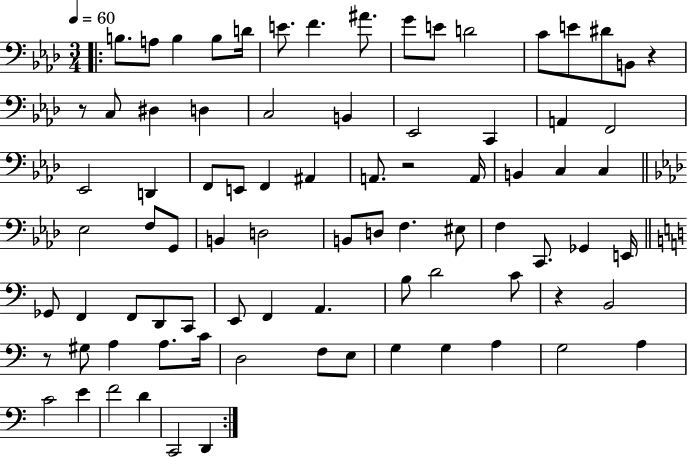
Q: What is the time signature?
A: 3/4